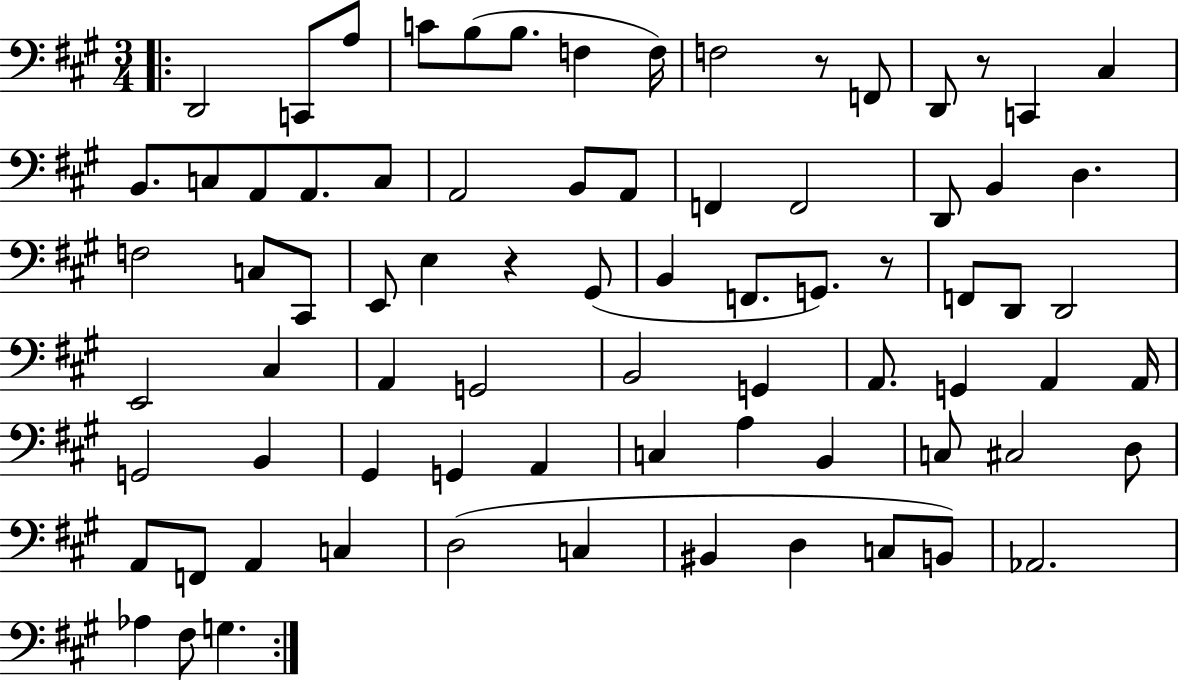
D2/h C2/e A3/e C4/e B3/e B3/e. F3/q F3/s F3/h R/e F2/e D2/e R/e C2/q C#3/q B2/e. C3/e A2/e A2/e. C3/e A2/h B2/e A2/e F2/q F2/h D2/e B2/q D3/q. F3/h C3/e C#2/e E2/e E3/q R/q G#2/e B2/q F2/e. G2/e. R/e F2/e D2/e D2/h E2/h C#3/q A2/q G2/h B2/h G2/q A2/e. G2/q A2/q A2/s G2/h B2/q G#2/q G2/q A2/q C3/q A3/q B2/q C3/e C#3/h D3/e A2/e F2/e A2/q C3/q D3/h C3/q B#2/q D3/q C3/e B2/e Ab2/h. Ab3/q F#3/e G3/q.